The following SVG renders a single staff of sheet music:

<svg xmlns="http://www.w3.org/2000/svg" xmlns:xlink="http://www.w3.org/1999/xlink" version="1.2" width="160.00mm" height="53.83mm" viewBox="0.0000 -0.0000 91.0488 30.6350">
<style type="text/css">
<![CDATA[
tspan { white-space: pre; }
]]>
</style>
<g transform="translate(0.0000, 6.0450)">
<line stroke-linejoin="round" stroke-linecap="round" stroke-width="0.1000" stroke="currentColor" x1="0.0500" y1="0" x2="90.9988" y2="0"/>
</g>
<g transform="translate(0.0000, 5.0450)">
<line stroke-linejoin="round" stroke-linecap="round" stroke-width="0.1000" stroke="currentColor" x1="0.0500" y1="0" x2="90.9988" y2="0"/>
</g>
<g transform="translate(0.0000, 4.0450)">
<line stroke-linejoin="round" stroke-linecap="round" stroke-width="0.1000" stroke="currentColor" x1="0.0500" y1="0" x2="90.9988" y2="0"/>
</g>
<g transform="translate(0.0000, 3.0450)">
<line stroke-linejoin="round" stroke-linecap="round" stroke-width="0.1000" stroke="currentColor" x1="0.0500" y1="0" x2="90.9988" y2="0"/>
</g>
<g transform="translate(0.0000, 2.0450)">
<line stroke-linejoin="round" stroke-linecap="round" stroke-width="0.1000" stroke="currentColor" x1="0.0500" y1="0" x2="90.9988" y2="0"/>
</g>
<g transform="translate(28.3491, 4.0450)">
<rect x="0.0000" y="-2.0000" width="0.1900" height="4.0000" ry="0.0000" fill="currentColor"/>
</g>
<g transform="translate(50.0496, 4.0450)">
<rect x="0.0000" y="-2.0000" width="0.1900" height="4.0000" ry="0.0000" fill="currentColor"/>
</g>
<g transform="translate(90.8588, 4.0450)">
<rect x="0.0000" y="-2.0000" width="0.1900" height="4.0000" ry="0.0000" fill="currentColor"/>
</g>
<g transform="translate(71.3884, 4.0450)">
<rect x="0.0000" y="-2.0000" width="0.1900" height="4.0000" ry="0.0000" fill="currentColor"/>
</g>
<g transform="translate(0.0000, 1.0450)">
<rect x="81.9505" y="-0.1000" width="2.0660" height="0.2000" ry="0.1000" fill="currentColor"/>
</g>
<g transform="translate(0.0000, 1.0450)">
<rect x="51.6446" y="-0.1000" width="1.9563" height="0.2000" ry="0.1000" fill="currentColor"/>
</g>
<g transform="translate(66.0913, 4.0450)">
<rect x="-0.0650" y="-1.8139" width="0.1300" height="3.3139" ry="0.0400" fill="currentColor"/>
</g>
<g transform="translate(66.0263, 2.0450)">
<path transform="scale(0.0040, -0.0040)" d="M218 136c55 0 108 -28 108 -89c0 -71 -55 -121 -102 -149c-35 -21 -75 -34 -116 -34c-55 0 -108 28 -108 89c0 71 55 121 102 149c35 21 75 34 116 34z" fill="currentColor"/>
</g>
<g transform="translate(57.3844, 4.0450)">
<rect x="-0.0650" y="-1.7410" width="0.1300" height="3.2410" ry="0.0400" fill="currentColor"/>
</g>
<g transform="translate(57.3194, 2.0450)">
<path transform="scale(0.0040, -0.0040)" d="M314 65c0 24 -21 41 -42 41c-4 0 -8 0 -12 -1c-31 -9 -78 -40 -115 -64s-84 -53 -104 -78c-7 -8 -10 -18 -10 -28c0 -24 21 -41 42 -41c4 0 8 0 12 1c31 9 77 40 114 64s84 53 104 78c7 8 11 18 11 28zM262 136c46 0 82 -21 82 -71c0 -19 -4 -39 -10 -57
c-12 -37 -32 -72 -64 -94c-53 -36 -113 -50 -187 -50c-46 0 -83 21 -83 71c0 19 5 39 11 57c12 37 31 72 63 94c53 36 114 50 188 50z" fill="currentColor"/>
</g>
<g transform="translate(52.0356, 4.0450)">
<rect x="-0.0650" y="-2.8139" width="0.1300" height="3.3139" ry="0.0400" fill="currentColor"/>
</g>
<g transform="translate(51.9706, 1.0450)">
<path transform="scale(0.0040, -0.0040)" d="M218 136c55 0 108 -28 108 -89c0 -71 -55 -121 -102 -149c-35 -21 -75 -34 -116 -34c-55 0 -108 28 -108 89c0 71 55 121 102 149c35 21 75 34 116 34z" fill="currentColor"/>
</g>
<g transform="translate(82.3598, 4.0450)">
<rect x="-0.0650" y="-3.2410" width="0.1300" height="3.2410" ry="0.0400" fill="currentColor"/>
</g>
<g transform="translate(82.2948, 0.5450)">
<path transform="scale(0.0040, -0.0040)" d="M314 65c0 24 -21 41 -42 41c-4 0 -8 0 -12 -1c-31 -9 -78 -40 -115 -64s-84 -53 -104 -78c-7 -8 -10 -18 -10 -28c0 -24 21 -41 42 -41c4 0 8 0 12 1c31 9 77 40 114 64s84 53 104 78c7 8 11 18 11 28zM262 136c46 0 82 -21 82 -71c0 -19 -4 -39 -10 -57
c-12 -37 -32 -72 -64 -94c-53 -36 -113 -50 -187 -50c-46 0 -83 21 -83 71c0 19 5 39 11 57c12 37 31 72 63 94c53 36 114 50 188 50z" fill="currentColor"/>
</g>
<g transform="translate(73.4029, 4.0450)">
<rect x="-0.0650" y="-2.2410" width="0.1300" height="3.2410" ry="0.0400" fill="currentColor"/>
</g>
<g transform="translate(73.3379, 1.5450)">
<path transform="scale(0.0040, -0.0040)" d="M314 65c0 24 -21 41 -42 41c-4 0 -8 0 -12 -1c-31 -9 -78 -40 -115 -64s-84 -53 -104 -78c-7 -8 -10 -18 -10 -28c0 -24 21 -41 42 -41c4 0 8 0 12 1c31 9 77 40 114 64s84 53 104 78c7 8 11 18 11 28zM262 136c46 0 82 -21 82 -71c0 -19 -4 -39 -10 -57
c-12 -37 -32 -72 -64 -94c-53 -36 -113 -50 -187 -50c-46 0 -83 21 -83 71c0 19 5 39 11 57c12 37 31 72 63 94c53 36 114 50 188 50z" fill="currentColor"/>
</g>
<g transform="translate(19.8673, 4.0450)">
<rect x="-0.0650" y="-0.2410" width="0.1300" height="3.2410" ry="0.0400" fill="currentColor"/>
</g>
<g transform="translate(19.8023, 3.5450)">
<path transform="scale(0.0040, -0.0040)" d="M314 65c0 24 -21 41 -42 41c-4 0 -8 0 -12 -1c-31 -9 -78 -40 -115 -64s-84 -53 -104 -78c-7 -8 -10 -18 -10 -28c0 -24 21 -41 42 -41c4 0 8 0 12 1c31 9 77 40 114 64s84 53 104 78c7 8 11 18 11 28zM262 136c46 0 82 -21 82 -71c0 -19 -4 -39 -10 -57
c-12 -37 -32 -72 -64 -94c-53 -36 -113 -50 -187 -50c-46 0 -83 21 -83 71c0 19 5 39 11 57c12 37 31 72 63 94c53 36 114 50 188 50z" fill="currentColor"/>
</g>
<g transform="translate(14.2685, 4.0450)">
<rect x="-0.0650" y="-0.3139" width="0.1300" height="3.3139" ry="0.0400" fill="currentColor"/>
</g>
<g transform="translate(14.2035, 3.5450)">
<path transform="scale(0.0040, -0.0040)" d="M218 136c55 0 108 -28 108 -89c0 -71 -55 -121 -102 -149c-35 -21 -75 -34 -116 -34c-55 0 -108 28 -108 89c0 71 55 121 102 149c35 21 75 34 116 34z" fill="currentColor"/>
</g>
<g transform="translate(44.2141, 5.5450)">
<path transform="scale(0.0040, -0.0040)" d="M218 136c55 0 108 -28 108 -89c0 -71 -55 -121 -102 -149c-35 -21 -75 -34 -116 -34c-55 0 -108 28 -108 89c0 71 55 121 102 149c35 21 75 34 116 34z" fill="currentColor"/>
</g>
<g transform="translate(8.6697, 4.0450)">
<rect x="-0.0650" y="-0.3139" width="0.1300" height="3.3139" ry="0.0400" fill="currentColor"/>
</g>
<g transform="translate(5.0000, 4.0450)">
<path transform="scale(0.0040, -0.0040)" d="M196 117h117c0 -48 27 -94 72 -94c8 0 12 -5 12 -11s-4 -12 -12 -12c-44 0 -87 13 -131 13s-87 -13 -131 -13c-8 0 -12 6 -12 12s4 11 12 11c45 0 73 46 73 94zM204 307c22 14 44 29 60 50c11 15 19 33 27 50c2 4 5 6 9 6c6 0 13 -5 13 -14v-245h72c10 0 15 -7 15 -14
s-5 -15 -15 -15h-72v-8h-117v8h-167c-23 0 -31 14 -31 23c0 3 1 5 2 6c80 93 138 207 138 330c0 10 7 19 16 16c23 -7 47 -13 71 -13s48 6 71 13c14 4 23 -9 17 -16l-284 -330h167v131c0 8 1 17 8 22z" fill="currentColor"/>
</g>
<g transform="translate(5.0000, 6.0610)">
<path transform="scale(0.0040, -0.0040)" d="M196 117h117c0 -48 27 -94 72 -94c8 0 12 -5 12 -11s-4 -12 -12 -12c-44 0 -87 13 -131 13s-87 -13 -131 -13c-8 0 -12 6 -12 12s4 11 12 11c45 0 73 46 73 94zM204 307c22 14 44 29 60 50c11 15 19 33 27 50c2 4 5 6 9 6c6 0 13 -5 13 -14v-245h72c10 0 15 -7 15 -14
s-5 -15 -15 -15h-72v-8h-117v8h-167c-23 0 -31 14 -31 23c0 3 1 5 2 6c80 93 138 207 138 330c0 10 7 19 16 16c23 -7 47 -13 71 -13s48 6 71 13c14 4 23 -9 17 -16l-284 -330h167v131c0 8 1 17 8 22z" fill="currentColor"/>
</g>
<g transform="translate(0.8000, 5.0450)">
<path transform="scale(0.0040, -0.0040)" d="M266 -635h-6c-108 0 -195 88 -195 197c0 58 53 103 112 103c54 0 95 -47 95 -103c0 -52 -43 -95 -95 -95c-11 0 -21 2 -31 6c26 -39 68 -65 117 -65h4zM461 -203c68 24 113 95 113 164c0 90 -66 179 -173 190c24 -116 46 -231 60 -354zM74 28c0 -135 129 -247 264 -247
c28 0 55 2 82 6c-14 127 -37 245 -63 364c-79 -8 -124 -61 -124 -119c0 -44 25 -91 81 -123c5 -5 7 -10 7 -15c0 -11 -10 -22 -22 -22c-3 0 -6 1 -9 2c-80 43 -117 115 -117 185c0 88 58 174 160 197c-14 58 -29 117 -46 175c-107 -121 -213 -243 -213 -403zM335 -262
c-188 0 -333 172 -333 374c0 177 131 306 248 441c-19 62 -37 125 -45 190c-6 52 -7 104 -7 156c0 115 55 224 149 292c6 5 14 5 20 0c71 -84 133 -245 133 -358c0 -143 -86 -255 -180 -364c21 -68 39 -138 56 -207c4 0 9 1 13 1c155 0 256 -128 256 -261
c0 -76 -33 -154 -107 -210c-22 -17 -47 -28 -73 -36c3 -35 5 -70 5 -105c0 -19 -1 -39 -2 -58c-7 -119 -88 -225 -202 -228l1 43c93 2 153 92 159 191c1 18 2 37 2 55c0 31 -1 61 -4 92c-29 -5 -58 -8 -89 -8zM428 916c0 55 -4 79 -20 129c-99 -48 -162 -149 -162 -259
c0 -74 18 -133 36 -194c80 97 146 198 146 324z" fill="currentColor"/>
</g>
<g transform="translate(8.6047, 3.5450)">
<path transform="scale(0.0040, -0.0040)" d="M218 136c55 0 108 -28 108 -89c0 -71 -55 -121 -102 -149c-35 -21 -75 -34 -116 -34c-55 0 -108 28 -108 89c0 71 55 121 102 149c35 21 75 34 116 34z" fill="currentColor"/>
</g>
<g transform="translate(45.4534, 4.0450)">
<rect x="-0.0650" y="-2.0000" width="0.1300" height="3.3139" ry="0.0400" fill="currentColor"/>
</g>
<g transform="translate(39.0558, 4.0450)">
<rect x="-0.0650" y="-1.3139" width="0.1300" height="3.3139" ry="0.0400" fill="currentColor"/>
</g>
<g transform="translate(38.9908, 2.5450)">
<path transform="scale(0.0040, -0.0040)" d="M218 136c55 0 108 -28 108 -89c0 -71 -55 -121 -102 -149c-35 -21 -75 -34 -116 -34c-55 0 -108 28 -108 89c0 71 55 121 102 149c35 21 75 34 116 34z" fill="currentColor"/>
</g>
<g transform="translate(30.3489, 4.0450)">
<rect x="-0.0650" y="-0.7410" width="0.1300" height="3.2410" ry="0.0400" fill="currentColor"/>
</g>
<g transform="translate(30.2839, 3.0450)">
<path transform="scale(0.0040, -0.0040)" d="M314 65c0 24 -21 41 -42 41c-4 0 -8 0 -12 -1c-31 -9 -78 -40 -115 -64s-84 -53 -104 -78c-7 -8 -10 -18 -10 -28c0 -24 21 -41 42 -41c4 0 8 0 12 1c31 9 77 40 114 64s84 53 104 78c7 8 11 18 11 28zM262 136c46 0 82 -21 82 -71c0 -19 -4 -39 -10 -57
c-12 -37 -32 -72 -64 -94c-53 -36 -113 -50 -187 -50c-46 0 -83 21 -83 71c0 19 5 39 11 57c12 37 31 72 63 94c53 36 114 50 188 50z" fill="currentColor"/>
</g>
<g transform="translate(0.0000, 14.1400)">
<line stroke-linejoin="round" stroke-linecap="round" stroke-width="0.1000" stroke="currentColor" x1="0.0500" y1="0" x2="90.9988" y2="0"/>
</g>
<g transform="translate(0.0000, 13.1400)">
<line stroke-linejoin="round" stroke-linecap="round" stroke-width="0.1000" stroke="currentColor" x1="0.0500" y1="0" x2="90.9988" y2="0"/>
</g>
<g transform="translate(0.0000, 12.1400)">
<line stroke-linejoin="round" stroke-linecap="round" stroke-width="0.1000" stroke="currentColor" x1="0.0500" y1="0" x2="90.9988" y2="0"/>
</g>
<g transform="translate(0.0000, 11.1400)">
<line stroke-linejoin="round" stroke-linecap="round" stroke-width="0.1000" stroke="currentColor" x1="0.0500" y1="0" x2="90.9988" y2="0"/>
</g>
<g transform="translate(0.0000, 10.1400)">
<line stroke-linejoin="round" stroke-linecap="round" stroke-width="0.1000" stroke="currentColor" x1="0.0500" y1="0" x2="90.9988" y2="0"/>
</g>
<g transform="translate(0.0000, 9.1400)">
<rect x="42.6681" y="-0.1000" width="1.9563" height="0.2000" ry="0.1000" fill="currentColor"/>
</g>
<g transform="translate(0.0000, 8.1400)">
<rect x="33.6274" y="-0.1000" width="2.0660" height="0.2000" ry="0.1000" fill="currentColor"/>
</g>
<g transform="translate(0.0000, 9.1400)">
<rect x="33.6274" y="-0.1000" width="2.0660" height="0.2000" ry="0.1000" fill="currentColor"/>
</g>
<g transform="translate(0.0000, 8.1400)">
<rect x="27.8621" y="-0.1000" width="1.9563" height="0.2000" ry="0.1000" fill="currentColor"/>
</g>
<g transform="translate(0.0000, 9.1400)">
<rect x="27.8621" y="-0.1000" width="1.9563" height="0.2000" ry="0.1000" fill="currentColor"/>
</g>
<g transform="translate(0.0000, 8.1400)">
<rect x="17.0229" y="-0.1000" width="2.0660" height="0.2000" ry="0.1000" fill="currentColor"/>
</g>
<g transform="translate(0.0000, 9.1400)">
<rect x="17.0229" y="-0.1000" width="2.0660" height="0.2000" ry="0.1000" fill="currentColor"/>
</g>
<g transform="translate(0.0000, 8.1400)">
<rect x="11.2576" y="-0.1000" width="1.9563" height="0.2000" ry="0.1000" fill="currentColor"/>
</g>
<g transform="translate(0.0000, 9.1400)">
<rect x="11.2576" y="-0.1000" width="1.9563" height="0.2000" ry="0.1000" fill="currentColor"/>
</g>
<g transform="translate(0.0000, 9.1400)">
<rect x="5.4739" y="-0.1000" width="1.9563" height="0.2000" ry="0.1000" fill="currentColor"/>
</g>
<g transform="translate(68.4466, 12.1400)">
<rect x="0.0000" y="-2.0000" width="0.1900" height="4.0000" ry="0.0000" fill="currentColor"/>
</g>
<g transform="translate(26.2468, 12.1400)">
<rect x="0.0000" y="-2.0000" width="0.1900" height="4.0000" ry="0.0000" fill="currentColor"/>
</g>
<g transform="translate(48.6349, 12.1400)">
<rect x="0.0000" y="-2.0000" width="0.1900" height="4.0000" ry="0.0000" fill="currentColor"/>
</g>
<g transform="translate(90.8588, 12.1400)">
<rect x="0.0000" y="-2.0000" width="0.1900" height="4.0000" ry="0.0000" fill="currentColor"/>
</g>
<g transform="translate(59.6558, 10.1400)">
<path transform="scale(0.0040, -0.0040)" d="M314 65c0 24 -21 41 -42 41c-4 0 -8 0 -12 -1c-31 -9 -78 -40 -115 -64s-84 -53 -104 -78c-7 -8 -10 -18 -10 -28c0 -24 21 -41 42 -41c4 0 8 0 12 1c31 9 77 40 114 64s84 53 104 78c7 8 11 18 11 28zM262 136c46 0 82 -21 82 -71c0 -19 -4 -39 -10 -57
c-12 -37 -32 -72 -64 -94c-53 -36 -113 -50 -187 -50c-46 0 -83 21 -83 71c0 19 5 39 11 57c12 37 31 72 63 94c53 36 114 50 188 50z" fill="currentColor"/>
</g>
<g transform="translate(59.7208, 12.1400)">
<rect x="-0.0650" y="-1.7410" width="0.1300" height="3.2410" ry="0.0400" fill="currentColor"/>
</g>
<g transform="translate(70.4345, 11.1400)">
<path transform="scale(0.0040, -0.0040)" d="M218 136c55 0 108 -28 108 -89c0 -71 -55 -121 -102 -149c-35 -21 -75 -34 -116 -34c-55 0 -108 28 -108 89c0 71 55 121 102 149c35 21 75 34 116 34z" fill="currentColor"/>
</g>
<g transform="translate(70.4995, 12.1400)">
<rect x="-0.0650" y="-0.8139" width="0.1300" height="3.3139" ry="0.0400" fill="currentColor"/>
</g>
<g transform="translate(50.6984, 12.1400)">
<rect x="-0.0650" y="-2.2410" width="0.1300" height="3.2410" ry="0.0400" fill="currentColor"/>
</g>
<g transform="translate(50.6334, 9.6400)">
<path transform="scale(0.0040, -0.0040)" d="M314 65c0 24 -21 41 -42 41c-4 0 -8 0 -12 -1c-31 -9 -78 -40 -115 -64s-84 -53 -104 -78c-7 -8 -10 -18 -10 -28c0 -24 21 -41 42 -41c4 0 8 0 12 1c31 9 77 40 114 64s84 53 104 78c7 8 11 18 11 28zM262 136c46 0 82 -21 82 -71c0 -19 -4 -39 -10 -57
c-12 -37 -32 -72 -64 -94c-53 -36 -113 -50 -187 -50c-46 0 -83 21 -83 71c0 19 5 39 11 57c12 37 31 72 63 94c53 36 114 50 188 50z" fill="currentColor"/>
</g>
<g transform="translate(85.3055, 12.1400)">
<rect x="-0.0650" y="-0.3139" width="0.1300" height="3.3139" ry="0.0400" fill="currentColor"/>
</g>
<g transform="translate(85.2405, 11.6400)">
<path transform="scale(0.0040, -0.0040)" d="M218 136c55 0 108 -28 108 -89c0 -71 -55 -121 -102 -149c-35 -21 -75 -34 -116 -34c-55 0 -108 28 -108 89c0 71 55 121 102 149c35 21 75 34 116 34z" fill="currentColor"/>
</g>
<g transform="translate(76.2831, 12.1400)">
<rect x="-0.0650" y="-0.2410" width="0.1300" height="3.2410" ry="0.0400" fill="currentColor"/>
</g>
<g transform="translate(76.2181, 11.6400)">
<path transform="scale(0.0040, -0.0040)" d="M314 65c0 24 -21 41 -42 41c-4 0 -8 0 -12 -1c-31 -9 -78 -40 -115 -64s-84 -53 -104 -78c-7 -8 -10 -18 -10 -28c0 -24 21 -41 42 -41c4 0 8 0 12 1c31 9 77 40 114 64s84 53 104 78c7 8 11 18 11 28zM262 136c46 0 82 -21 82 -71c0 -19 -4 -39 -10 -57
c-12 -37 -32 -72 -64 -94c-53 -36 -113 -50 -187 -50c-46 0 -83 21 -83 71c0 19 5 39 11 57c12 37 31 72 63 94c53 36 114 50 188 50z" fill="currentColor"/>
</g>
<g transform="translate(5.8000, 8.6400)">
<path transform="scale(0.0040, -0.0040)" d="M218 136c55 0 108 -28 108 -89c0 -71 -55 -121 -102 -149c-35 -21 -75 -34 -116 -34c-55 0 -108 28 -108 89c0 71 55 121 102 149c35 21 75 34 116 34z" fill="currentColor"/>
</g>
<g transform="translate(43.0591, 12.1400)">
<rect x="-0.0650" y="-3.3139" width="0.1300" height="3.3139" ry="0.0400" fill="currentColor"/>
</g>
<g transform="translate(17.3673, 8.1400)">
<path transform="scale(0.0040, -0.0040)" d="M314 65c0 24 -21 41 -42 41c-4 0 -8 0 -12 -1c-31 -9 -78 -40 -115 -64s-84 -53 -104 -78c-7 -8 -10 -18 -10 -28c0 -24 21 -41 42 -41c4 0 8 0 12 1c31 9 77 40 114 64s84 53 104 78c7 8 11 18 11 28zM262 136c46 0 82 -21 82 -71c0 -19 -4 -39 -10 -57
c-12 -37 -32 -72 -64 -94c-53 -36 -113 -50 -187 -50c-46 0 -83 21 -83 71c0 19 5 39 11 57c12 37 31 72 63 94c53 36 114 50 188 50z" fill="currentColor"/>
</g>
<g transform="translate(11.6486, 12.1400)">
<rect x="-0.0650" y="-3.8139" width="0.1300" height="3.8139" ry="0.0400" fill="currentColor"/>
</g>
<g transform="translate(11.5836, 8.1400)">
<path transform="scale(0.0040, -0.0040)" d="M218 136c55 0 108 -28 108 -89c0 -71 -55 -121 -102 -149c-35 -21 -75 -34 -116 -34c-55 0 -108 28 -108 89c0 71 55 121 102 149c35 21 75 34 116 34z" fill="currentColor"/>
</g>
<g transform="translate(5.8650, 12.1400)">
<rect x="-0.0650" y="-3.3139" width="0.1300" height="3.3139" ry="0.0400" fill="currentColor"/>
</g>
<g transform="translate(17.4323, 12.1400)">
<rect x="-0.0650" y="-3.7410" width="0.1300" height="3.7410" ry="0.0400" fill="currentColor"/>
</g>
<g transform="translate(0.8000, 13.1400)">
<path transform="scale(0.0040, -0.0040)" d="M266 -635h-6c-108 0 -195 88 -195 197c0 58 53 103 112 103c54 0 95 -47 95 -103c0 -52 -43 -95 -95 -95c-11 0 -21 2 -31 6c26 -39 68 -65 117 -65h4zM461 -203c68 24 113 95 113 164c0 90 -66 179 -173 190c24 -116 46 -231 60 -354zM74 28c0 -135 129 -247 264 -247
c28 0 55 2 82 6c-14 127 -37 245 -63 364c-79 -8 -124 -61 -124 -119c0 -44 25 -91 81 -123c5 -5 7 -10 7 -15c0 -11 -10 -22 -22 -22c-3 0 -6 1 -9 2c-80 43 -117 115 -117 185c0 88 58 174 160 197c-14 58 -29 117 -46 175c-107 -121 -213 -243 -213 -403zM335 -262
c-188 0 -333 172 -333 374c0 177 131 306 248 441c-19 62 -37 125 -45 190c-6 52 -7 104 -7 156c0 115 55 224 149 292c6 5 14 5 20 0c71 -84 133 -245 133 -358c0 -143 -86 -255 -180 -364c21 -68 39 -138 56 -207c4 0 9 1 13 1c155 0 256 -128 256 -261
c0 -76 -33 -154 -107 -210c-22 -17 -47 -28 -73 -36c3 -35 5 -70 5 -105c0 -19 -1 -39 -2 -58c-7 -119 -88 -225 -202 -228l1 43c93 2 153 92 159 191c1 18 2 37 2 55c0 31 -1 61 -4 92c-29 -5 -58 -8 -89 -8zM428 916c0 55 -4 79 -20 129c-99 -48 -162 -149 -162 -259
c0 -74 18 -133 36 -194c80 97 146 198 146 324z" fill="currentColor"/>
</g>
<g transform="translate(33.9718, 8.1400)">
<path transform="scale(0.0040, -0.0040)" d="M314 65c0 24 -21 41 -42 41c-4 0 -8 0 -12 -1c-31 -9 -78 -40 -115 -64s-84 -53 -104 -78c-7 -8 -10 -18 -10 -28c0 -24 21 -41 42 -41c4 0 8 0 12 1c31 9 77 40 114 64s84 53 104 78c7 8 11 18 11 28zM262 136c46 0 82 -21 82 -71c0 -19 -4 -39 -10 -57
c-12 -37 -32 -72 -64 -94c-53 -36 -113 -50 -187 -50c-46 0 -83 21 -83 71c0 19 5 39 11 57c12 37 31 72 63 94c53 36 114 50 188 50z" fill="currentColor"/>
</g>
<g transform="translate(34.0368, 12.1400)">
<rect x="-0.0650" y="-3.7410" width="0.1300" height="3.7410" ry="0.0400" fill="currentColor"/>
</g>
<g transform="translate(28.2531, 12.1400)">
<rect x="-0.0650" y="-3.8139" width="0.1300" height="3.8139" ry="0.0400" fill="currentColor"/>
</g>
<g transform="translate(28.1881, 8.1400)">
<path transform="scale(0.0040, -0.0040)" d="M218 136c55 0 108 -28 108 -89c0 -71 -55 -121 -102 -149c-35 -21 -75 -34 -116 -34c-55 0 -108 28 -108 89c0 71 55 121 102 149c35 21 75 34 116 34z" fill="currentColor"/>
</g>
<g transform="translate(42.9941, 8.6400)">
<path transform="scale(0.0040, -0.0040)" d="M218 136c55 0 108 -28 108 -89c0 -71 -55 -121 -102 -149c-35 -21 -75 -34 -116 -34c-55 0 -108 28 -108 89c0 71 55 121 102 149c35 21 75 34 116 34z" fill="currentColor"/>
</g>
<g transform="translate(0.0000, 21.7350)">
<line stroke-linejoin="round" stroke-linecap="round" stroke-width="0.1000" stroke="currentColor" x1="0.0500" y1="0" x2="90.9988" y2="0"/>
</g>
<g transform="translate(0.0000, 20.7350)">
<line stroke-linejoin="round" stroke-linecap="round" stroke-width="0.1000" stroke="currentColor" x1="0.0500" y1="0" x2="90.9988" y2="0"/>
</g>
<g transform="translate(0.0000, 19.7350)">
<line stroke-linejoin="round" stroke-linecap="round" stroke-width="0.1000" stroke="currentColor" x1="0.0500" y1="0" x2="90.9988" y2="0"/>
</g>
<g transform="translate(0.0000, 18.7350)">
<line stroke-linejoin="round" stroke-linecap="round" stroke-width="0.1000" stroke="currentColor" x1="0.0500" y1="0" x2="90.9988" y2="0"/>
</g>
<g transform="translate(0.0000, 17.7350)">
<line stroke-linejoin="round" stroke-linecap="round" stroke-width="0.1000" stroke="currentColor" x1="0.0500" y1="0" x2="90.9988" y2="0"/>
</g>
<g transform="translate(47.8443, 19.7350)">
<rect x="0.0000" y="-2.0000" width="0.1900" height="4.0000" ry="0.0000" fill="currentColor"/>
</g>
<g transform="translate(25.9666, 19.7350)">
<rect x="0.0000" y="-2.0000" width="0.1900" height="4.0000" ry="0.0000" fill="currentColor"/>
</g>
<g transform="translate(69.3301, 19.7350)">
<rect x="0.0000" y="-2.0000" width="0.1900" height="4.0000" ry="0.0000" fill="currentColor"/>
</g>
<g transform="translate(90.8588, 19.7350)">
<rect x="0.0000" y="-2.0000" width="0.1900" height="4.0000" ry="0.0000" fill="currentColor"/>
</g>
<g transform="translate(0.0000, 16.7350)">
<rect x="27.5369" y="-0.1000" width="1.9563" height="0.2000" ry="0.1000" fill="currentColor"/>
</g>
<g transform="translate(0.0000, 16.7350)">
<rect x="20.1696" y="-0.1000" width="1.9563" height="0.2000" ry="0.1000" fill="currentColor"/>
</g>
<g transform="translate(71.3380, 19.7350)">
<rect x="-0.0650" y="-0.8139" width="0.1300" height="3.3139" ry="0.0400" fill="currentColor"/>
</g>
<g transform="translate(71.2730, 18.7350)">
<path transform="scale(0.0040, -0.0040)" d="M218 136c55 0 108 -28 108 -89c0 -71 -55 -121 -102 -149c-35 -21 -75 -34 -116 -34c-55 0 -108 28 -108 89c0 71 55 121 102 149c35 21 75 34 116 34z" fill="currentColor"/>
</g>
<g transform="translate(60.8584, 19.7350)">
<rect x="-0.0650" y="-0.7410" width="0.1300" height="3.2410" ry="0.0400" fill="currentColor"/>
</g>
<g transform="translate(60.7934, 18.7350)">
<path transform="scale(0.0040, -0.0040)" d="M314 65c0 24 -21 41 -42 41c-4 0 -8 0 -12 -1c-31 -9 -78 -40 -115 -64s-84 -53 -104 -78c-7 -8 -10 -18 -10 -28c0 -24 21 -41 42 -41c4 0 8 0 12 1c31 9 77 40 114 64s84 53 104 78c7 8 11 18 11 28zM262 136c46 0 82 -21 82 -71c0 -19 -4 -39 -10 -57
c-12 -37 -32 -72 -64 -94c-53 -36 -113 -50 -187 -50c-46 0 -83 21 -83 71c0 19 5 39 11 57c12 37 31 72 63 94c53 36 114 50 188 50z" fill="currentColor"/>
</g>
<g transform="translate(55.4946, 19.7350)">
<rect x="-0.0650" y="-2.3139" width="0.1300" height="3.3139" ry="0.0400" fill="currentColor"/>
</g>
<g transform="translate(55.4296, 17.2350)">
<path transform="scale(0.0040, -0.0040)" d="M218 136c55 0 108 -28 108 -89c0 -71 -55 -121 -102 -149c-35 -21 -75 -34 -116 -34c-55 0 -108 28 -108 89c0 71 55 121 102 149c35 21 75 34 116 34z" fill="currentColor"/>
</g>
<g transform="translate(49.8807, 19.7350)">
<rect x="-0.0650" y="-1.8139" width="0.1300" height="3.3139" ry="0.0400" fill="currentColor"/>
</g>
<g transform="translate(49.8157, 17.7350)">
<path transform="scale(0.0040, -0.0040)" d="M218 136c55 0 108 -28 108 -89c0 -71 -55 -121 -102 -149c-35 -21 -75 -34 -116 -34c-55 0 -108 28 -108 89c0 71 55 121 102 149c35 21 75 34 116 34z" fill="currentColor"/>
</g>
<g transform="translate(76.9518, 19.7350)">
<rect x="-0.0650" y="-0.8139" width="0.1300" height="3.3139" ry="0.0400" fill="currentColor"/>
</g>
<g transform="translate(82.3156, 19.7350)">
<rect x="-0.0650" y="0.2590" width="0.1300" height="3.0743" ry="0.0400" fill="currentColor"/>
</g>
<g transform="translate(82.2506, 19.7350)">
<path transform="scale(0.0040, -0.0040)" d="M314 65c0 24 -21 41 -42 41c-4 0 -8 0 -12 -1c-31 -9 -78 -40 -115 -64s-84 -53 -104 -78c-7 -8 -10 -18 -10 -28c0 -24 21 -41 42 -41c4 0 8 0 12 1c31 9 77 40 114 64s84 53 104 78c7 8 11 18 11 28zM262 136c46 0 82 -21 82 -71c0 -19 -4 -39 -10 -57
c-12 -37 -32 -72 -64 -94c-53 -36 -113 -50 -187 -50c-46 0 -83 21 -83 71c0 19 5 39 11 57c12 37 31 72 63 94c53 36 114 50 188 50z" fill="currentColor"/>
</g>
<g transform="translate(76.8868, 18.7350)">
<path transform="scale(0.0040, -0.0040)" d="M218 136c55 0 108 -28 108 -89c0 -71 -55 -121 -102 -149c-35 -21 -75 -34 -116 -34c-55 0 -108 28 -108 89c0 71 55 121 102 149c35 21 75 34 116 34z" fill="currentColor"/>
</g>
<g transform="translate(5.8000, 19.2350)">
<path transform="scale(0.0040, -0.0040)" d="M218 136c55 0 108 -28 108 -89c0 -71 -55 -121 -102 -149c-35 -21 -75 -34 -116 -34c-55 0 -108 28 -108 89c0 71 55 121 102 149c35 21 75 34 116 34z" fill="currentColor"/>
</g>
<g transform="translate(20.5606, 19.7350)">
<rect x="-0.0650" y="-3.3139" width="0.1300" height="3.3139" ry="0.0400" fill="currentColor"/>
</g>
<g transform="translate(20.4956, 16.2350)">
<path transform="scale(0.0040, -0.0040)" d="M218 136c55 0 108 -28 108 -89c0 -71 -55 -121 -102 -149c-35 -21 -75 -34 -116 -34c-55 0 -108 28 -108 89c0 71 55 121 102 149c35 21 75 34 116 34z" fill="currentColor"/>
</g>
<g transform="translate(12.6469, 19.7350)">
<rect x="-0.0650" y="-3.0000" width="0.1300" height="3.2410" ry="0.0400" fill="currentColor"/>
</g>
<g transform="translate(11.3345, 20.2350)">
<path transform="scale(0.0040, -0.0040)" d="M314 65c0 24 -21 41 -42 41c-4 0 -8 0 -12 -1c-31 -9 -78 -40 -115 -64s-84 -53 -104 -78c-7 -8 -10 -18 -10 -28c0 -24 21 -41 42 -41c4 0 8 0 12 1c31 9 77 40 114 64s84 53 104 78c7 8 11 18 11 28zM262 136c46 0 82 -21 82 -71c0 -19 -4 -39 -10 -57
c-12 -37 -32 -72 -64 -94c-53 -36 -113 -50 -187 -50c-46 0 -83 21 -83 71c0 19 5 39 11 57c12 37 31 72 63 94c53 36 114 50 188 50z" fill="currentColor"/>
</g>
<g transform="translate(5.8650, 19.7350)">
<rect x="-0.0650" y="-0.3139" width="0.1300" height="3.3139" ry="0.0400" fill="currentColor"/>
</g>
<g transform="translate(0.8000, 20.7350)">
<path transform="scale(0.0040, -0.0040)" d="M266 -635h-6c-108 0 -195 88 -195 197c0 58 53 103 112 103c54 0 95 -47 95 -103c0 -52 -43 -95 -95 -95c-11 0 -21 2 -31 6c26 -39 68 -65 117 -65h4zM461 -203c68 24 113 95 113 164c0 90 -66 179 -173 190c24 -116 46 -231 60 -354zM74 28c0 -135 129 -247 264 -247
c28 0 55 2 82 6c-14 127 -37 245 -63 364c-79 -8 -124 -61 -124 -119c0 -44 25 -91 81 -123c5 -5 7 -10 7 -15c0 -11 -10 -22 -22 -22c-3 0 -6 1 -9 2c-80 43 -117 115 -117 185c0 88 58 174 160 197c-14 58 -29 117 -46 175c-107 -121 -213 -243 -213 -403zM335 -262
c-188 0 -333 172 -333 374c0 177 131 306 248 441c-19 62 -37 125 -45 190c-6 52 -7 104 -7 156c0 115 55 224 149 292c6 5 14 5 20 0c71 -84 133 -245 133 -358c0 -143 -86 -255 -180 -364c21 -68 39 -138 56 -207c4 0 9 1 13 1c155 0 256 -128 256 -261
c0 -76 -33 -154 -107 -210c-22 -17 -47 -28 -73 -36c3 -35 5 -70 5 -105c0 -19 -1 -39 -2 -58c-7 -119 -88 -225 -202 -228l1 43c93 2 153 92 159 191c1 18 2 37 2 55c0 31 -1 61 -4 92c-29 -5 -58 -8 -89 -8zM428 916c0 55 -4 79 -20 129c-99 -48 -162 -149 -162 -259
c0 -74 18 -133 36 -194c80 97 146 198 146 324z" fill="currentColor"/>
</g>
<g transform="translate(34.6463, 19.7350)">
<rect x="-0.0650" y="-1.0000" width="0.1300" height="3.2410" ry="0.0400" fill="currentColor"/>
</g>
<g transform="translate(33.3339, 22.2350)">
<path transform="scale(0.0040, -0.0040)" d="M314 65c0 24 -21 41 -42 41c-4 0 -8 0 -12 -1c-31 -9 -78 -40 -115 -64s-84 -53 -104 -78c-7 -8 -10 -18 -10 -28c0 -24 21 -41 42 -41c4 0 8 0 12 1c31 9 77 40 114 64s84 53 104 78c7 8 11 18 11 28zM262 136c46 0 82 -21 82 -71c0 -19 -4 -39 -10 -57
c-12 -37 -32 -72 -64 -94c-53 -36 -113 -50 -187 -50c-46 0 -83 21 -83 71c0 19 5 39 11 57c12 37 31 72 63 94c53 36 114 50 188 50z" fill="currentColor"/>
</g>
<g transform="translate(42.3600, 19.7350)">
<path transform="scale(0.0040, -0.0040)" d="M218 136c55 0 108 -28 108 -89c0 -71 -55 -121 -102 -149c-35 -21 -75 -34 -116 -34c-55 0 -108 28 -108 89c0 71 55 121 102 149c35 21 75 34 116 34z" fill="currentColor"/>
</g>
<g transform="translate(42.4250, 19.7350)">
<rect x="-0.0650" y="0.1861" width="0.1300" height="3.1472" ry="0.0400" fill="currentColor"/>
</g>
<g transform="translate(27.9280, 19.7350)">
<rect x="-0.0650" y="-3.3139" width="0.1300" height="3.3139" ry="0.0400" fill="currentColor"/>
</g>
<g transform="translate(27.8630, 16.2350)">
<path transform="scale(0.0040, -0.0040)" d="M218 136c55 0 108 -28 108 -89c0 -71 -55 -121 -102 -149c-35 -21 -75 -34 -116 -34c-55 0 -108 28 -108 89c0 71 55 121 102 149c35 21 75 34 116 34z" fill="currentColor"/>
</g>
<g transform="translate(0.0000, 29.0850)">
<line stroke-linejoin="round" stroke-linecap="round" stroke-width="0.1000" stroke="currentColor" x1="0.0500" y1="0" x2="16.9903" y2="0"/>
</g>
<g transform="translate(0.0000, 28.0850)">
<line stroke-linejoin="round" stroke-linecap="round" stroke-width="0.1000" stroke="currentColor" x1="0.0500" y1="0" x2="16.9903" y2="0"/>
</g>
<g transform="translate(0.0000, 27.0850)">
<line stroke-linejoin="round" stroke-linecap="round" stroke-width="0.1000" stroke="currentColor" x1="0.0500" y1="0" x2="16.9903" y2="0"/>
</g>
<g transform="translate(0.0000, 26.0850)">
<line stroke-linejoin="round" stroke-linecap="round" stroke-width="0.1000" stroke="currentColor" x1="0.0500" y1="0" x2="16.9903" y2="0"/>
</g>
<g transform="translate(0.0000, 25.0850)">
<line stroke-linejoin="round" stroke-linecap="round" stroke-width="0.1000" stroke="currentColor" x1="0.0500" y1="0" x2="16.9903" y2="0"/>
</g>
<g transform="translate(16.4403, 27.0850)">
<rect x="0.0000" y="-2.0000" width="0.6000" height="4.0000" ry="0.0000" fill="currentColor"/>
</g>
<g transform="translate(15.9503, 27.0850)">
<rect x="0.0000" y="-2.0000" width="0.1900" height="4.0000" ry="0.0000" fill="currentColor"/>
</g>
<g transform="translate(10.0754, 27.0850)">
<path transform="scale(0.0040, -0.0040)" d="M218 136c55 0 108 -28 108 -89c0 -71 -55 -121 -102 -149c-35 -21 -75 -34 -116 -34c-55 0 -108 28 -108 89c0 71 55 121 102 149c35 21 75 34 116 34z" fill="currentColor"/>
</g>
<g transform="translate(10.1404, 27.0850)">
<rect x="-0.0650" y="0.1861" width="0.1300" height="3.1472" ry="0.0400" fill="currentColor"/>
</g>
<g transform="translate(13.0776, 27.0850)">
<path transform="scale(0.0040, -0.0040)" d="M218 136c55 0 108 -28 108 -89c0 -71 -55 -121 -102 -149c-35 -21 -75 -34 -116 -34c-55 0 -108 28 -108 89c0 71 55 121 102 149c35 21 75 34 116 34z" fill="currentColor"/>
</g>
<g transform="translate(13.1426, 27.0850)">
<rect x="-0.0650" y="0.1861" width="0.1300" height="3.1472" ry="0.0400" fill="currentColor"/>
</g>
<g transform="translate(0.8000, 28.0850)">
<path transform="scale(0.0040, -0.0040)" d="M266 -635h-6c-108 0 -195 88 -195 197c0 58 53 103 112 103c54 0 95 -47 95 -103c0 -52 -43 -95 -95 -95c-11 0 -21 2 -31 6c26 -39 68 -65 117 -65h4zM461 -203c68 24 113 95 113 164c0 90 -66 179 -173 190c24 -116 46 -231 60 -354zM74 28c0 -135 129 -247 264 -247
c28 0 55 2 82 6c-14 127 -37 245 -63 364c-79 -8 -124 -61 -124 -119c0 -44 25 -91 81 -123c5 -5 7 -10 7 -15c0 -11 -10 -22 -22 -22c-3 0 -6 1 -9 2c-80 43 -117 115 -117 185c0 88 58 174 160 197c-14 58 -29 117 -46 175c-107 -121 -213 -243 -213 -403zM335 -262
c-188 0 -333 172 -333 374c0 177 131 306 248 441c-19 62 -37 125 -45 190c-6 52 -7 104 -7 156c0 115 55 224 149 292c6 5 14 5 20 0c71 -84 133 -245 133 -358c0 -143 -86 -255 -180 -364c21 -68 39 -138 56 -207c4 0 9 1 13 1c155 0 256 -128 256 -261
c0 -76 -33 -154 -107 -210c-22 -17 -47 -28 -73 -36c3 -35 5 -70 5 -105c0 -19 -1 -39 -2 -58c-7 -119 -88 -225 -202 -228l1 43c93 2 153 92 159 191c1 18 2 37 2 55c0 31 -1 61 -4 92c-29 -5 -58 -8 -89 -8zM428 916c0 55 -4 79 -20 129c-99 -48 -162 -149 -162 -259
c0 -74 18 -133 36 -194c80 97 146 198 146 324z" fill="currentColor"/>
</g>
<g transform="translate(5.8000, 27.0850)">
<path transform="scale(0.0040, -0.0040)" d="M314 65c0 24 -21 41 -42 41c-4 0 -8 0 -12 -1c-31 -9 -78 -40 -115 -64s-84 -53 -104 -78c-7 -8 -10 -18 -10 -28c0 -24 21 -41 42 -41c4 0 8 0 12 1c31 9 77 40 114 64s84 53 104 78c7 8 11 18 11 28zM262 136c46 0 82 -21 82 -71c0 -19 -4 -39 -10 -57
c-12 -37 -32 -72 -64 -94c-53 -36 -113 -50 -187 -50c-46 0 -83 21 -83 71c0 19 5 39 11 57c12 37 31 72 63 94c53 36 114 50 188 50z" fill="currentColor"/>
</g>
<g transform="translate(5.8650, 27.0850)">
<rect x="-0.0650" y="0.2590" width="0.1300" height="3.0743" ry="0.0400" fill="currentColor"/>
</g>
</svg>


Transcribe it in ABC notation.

X:1
T:
M:4/4
L:1/8
K:C
c2 c2 c4 | d4 e2 F2 | a2 f4 f2 | g4 b4 |
b2 c'2 c'4 | c'2 c'4 b2 | g4 f4 | d2 c4 c2 |
c2 A4 b2 | b2 D4 B2 | f2 g2 d4 | d2 d2 B4 |
B4 B2 B2 |]